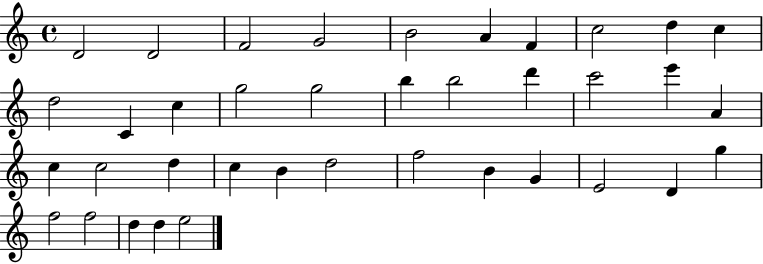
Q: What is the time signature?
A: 4/4